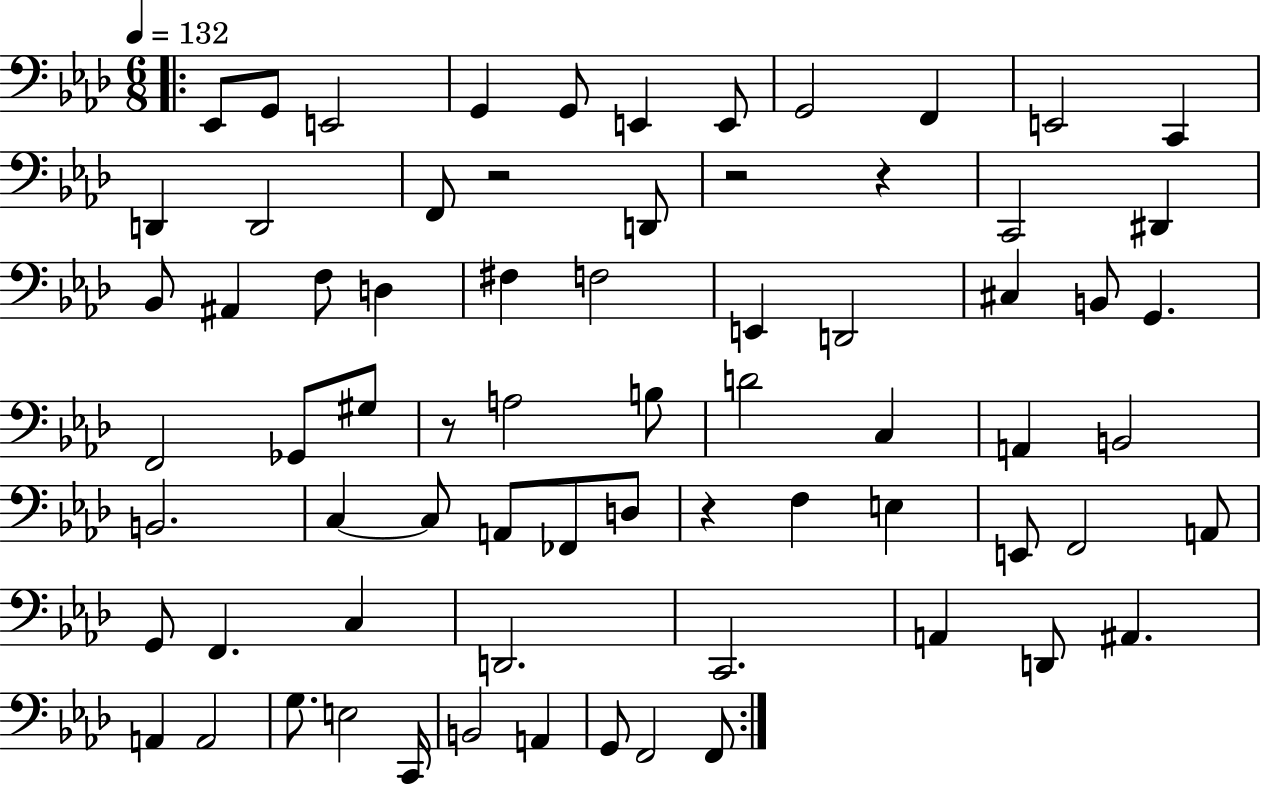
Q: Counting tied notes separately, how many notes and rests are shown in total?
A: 71